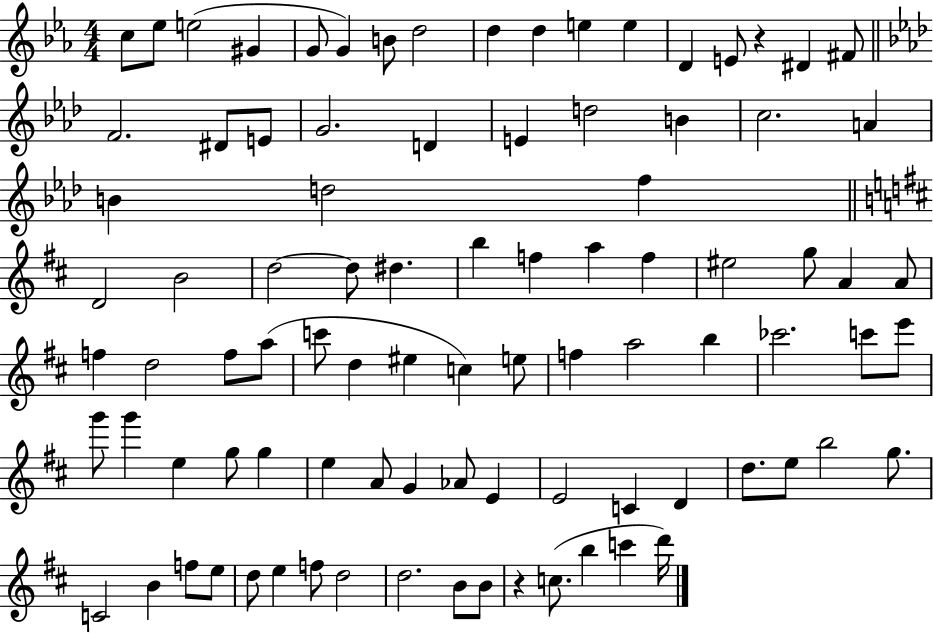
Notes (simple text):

C5/e Eb5/e E5/h G#4/q G4/e G4/q B4/e D5/h D5/q D5/q E5/q E5/q D4/q E4/e R/q D#4/q F#4/e F4/h. D#4/e E4/e G4/h. D4/q E4/q D5/h B4/q C5/h. A4/q B4/q D5/h F5/q D4/h B4/h D5/h D5/e D#5/q. B5/q F5/q A5/q F5/q E#5/h G5/e A4/q A4/e F5/q D5/h F5/e A5/e C6/e D5/q E#5/q C5/q E5/e F5/q A5/h B5/q Cb6/h. C6/e E6/e G6/e G6/q E5/q G5/e G5/q E5/q A4/e G4/q Ab4/e E4/q E4/h C4/q D4/q D5/e. E5/e B5/h G5/e. C4/h B4/q F5/e E5/e D5/e E5/q F5/e D5/h D5/h. B4/e B4/e R/q C5/e. B5/q C6/q D6/s